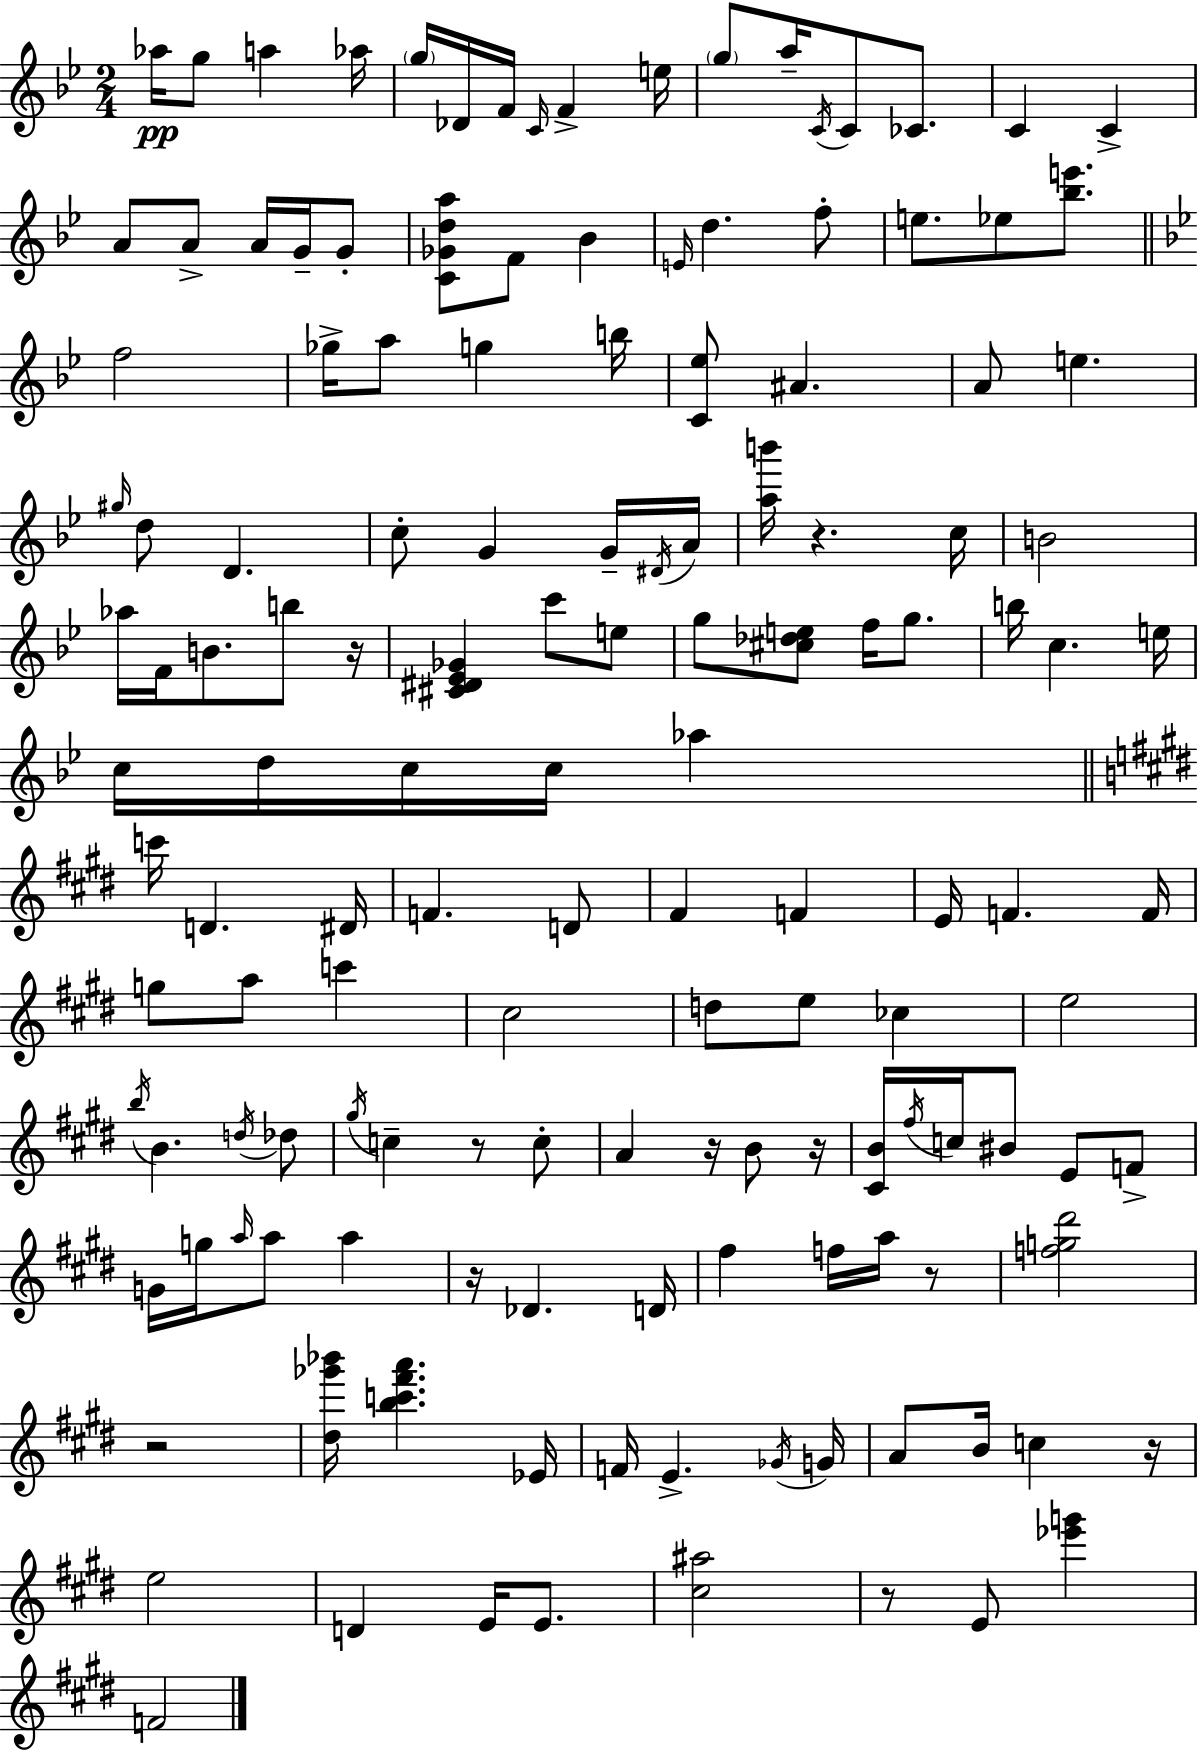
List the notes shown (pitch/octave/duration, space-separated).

Ab5/s G5/e A5/q Ab5/s G5/s Db4/s F4/s {C4/s} F4/q E5/s G5/e A5/s {C4/s} C4/e Cb4/e. C4/q C4/q A4/e A4/e A4/s G4/s G4/e [C4,Gb4,D5,A5]/e F4/e Bb4/q {E4/s} D5/q. F5/e E5/e. Eb5/e [Bb5,E6]/e. F5/h Gb5/s A5/e G5/q B5/s [C4,Eb5]/e A#4/q. A4/e E5/q. {G#5/s} D5/e D4/q. C5/e G4/q G4/s {D#4/s} A4/s [A5,B6]/s R/q. C5/s B4/h Ab5/s F4/s B4/e. B5/e R/s [C#4,D#4,Eb4,Gb4]/q C6/e E5/e G5/e [C#5,Db5,E5]/e F5/s G5/e. B5/s C5/q. E5/s C5/s D5/s C5/s C5/s Ab5/q C6/s D4/q. D#4/s F4/q. D4/e F#4/q F4/q E4/s F4/q. F4/s G5/e A5/e C6/q C#5/h D5/e E5/e Cb5/q E5/h {B5/s} B4/q. {D5/s} Db5/e {G#5/s} C5/q R/e C5/e A4/q R/s B4/e R/s [C#4,B4]/s {F#5/s} C5/s B#4/e E4/e F4/e G4/s G5/s {A5/s} A5/e A5/q R/s Db4/q. D4/s F#5/q F5/s A5/s R/e [F5,G5,D#6]/h R/h [D#5,Gb6,Bb6]/s [B5,C6,F#6,A6]/q. Eb4/s F4/s E4/q. {Gb4/s} G4/s A4/e B4/s C5/q R/s E5/h D4/q E4/s E4/e. [C#5,A#5]/h R/e E4/e [Eb6,G6]/q F4/h